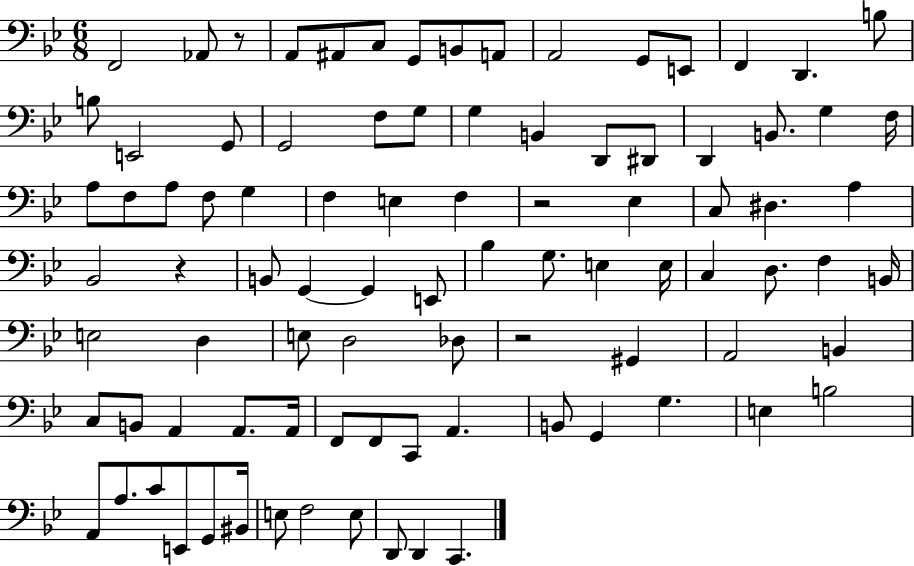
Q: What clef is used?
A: bass